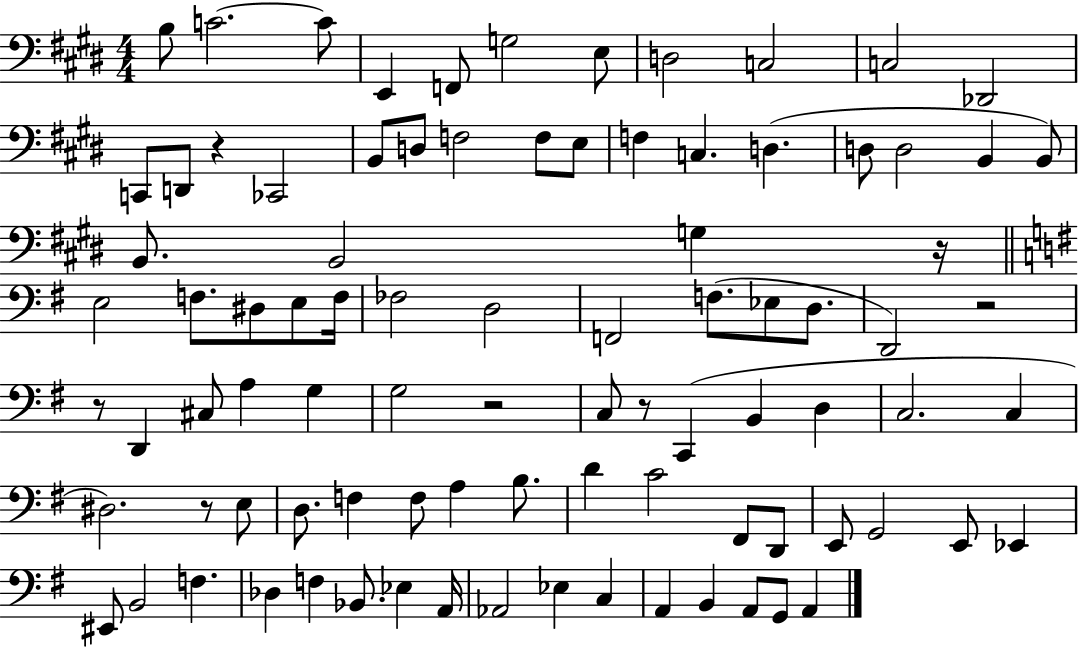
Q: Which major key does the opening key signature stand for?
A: E major